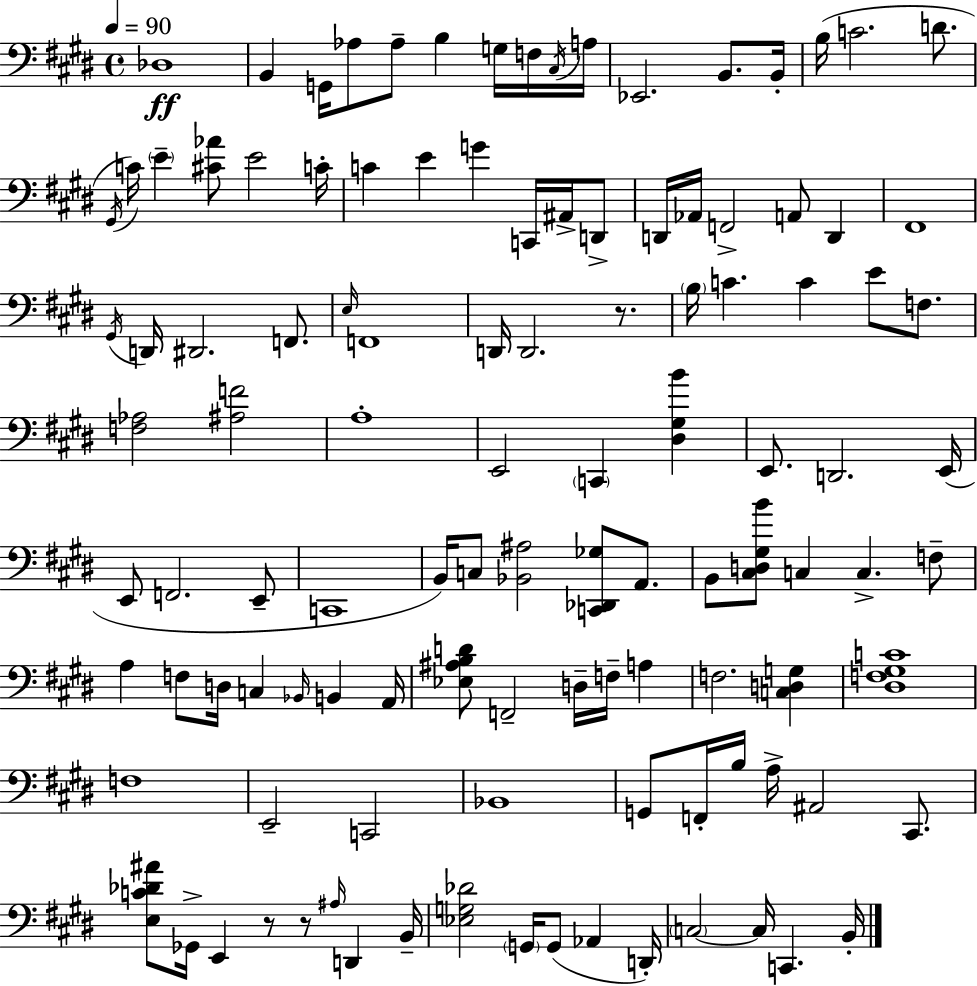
Db3/w B2/q G2/s Ab3/e Ab3/e B3/q G3/s F3/s {C#3/s} A3/s Eb2/h. B2/e. B2/s B3/s C4/h. D4/e. {G#2/s} C4/s E4/q [C#4,Ab4]/e E4/h C4/s C4/q E4/q G4/q C2/s A#2/s D2/e D2/s Ab2/s F2/h A2/e D2/q F#2/w {G#2/s} D2/s D#2/h. F2/e. {E3/s} F2/w D2/s D2/h. R/e. B3/s C4/q. C4/q E4/e F3/e. [F3,Ab3]/h [A#3,F4]/h A3/w E2/h C2/q [D#3,G#3,B4]/q E2/e. D2/h. E2/s E2/e F2/h. E2/e C2/w B2/s C3/e [Bb2,A#3]/h [C2,Db2,Gb3]/e A2/e. B2/e [C#3,D3,G#3,B4]/e C3/q C3/q. F3/e A3/q F3/e D3/s C3/q {Bb2/s} B2/q A2/s [Eb3,A#3,B3,D4]/e F2/h D3/s F3/s A3/q F3/h. [C3,D3,G3]/q [D#3,F3,G#3,C4]/w F3/w E2/h C2/h Bb2/w G2/e F2/s B3/s A3/s A#2/h C#2/e. [E3,C4,Db4,A#4]/e Gb2/s E2/q R/e R/e {A#3/s} D2/q B2/s [Eb3,G3,Db4]/h G2/s G2/e Ab2/q D2/s C3/h C3/s C2/q. B2/s